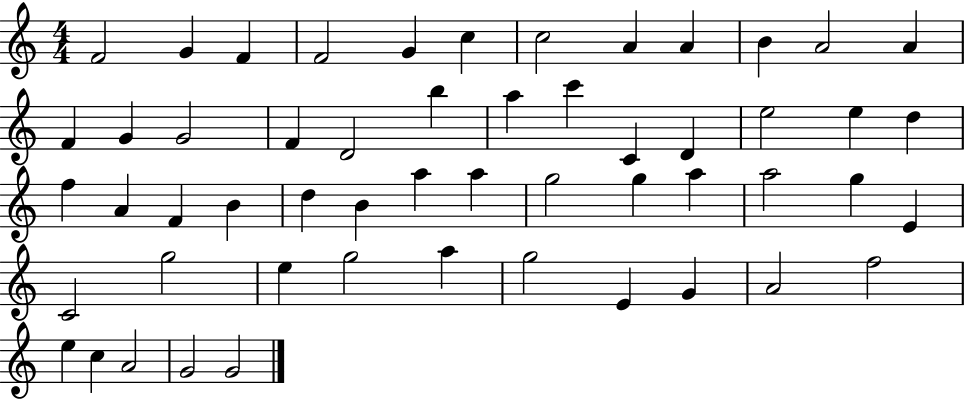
{
  \clef treble
  \numericTimeSignature
  \time 4/4
  \key c \major
  f'2 g'4 f'4 | f'2 g'4 c''4 | c''2 a'4 a'4 | b'4 a'2 a'4 | \break f'4 g'4 g'2 | f'4 d'2 b''4 | a''4 c'''4 c'4 d'4 | e''2 e''4 d''4 | \break f''4 a'4 f'4 b'4 | d''4 b'4 a''4 a''4 | g''2 g''4 a''4 | a''2 g''4 e'4 | \break c'2 g''2 | e''4 g''2 a''4 | g''2 e'4 g'4 | a'2 f''2 | \break e''4 c''4 a'2 | g'2 g'2 | \bar "|."
}